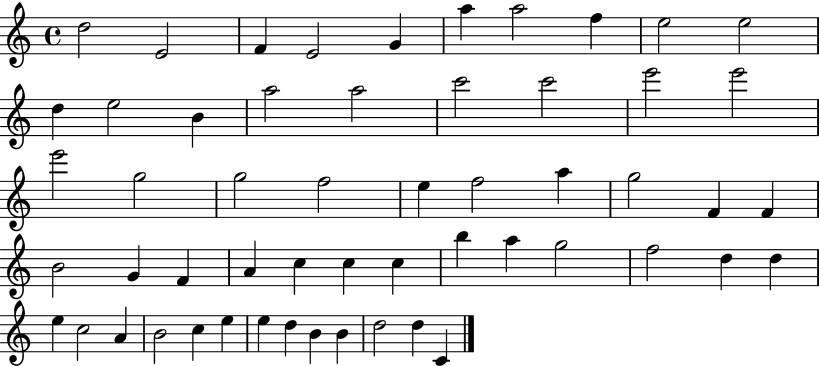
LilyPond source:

{
  \clef treble
  \time 4/4
  \defaultTimeSignature
  \key c \major
  d''2 e'2 | f'4 e'2 g'4 | a''4 a''2 f''4 | e''2 e''2 | \break d''4 e''2 b'4 | a''2 a''2 | c'''2 c'''2 | e'''2 e'''2 | \break e'''2 g''2 | g''2 f''2 | e''4 f''2 a''4 | g''2 f'4 f'4 | \break b'2 g'4 f'4 | a'4 c''4 c''4 c''4 | b''4 a''4 g''2 | f''2 d''4 d''4 | \break e''4 c''2 a'4 | b'2 c''4 e''4 | e''4 d''4 b'4 b'4 | d''2 d''4 c'4 | \break \bar "|."
}